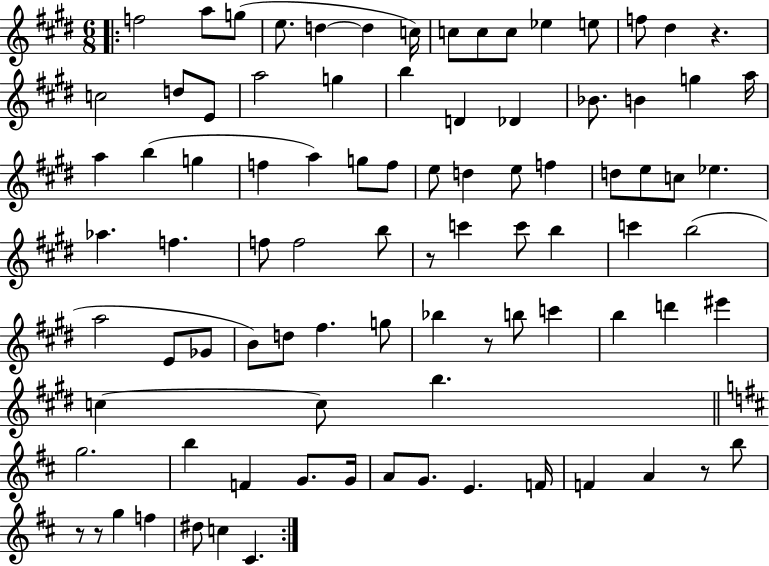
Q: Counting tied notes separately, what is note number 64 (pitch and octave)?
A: E#6